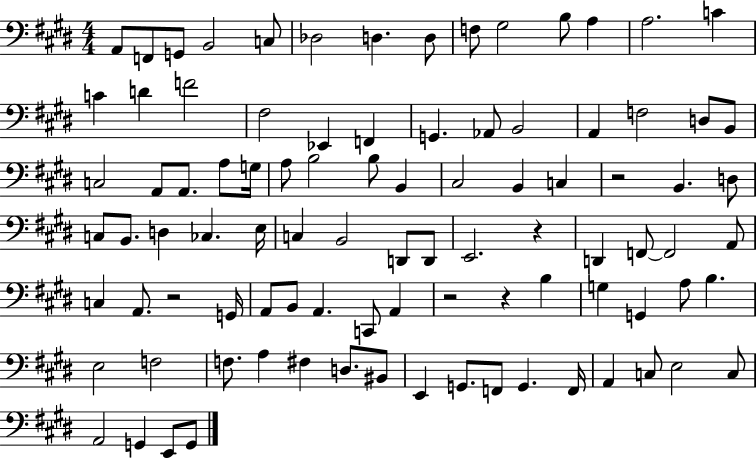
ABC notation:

X:1
T:
M:4/4
L:1/8
K:E clef=bass
A,, =F,, =G,, B,,4 =C, | _D,4 =D,3 =D, | =F, G,4 B, A,2 | A,6 =C2 |
=C2 =D2 =F4 | F,4 _E,,2 =F,,2 | =G,,3 _A,, B,,4 | A,,2 =F,4 =D, B,, |
=C,4 A,, A,,3/2 A, =G,/2 | A, B,4 B, B,,2 | C,4 B,,2 =C,2 | z4 B,,3 =D, |
=C, B,,3/2 =D,2 _C,3 E,/2 | =C,2 B,,4 =D,, =D,, | E,,6 z2 | =D,,2 =F,,- =F,,4 A,, |
=C,2 A,,3/2 z4 =G,,/2 | A,, B,, A,,3 =C,, A,,2 | z4 z2 B,2 | =G,2 =G,,2 A, B,3 |
E,4 =F,4 | =F,3/2 A,2 ^F,2 =D,3/2 ^B,, | E,,2 =G,,3/2 =F,, =G,,3 =F,,/2 | A,,2 =C, E,4 =C, |
A,,4 =G,,2 E,, =G,, |]